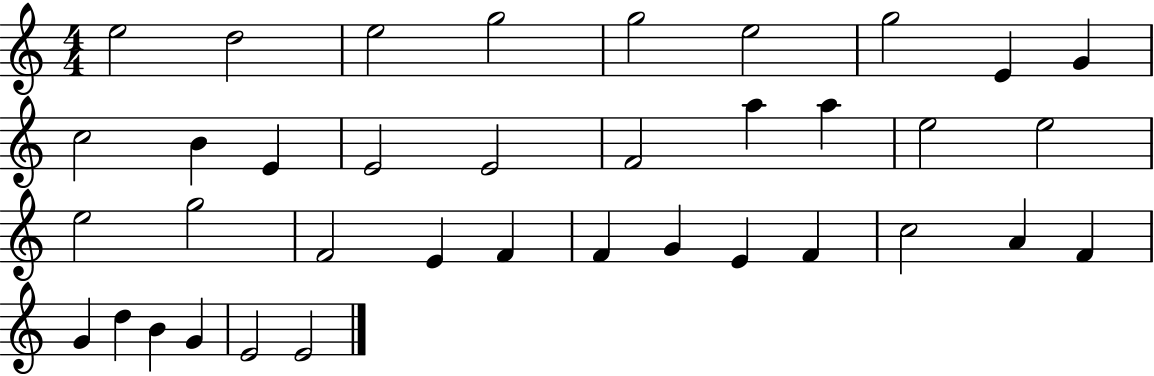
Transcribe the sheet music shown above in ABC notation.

X:1
T:
M:4/4
L:1/8
K:C
e4 d4 | e4 g4 | g4 e4 | g4 E2 G2 |
c4 B2 E2 | E4 E4 | F4 a2 a2 | e4 e4 |
e4 g4 | F4 E2 F2 | F2 G2 E2 F2 | c4 A2 F2 |
G2 d2 B2 G2 | E4 E4 |]